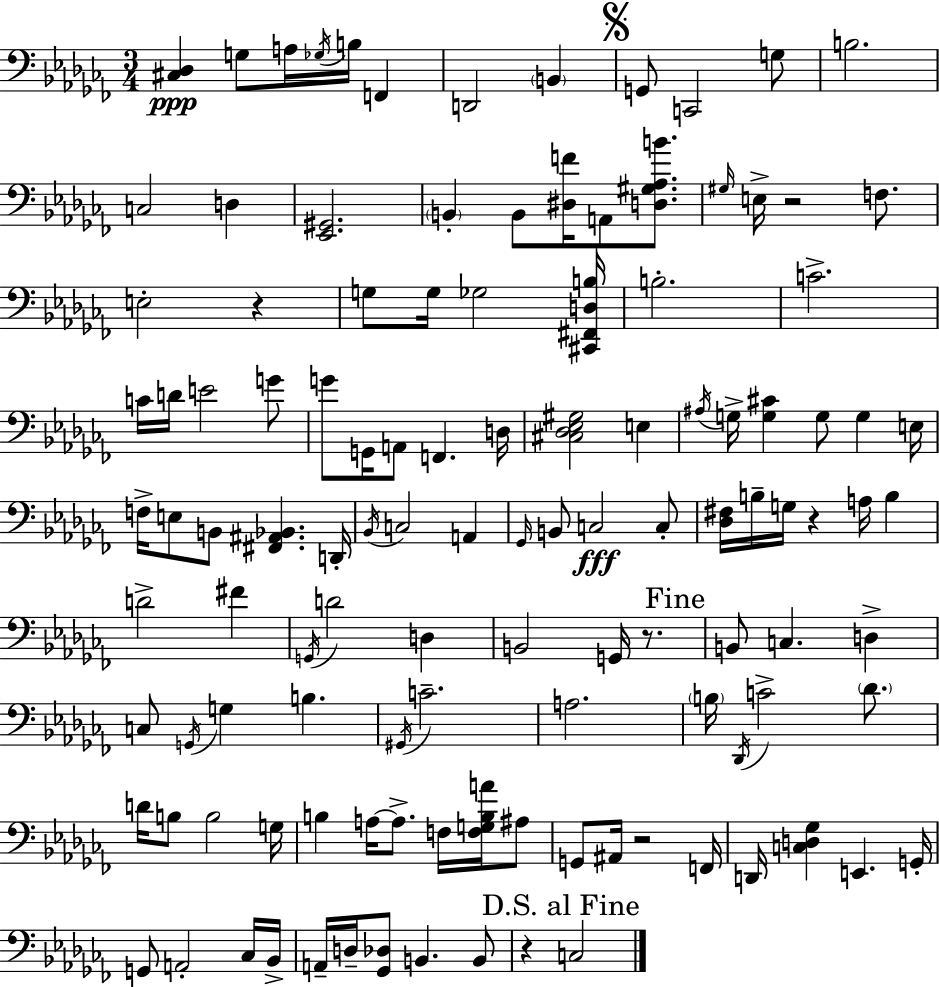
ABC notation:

X:1
T:
M:3/4
L:1/8
K:Abm clef=bass
!ppp![^C,D,]2 =G, =A,/2 {/_G,/2} =B,/2 =F,,2 | =D,,4 =B,,2 !segno!| =G,, =C,,4 =G, | =B,6 |
=C,4 =D,2 | [E,,^G,,]6 | .=B,,2 =B,, [^D,=F]/2 =A,, [=D,^G,_A,=B]3/2 | {^G,/2} !accent!=E,/2 z4 =F,3/2 |
.=E,4 z2 | =G, =G,/2 _G,4 [^C,,^F,,=D,=B,]/2 | .=B,6 | !accent!=C6 |
=C/2 =D/2 =E4 =G | =G =G,,/2 =A,, =F,,3 =D,/2 | [^C,D,E,^G,]4 =E,2 | {/^A,/2} !accent!=G,/2 [=G,^C]2 =G, =G,2 =E,/2 |
!accent!=F,/2 =E, =B,, [^F,,^A,,_B,,]3 .=D,,/2 | {/B,,/2} =C,4 =A,,2 | {G,,/2} =B,, !fff!=C,4 .=C, | [D,^F,]/2 !tenuto!=B,/2 =G,/2 z2 =A,/2 =B,2 |
!accent!=D4 ^F2 | {/=G,,/2} =D4 =D,2 | =B,,4 =G,,/2 z3/2 "^Fine"| =B,, =C,3 !accent!=D,2 |
=C, {/=G,,/2} =G,2 =B,3 | {/^G,,/2} !tenuto!=C6 | =A,6 | =B,/2 {/D,,/2} !accent!=C4 D3/2 |
=D/2 =B, =B,4 =G,/2 | =B,2 =A,/2- !accent!=A,3/2 =F,/2 [=F,=G,=B,=A]/2 ^A, | =G,, ^A,,/2 z4 =F,,/2 | =D,,/2 [=C,=D,G,]2 =E,,3 .=G,,/2 |
=G,, .=A,,4 C,/2 !accent!B,,/2 | !tenuto!=A,,/2 !tenuto!=D,/2 [G,,_D,] =B,,3 =B,, | z2 =C,4 "^D.S. al Fine"|]